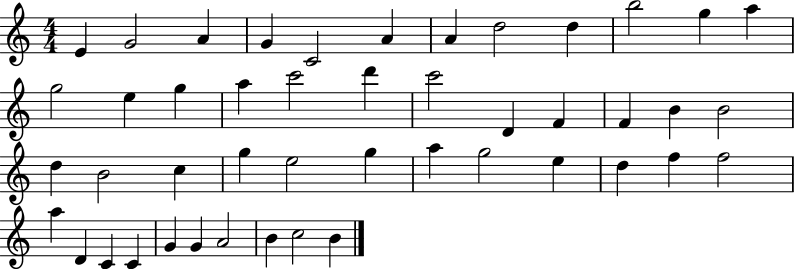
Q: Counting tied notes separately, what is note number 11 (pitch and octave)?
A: G5